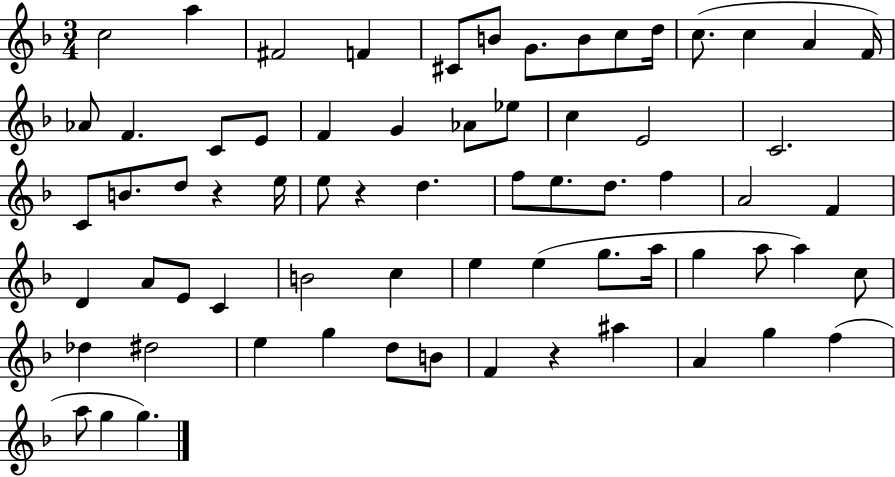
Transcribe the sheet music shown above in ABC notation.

X:1
T:
M:3/4
L:1/8
K:F
c4 a2 | ^F4 =F2 | ^C =B G3/2 =B =c d/2 | (c3/2 c2 A2 F/2) |
_A F3 C E | F2 G2 _A _e | c2 E4 | C6 |
C =B3/2 d z2 e/2 | e z2 d3 | f e3/2 d3/2 f2 | A4 F2 |
D2 A E C2 | =B4 c2 | e2 (e2 g3/2 a/2 | g2 a a2) c |
_d2 ^d4 | e2 g2 d =B | F2 z2 ^a2 | A2 g2 (f2 |
a g2 g3) |]